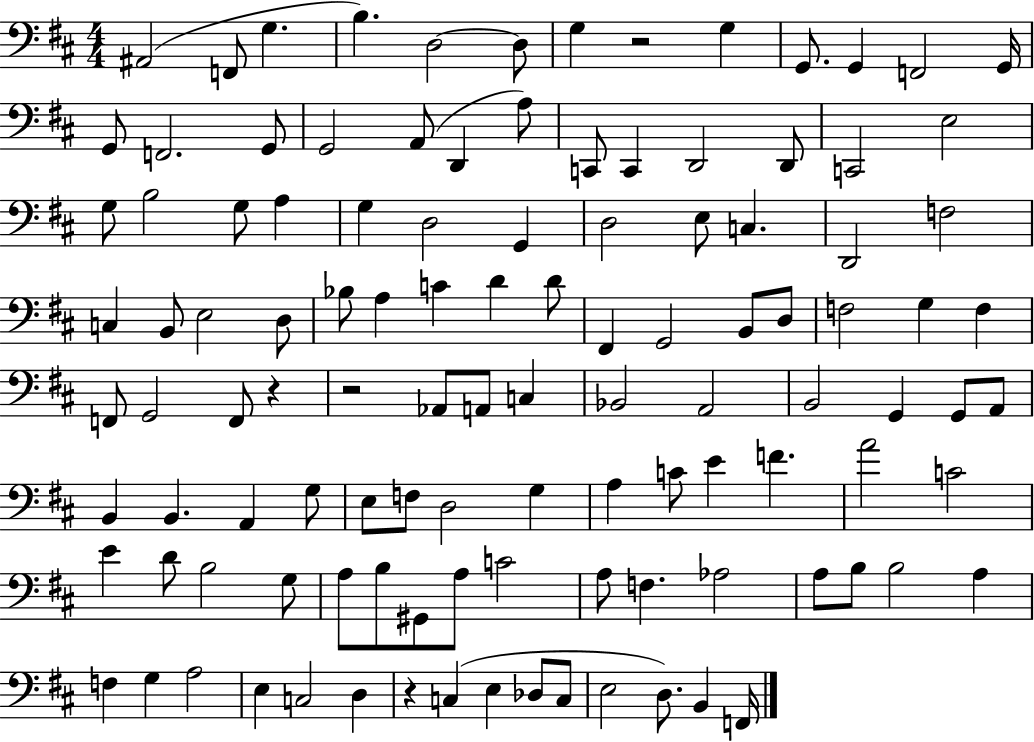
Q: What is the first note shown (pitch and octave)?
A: A#2